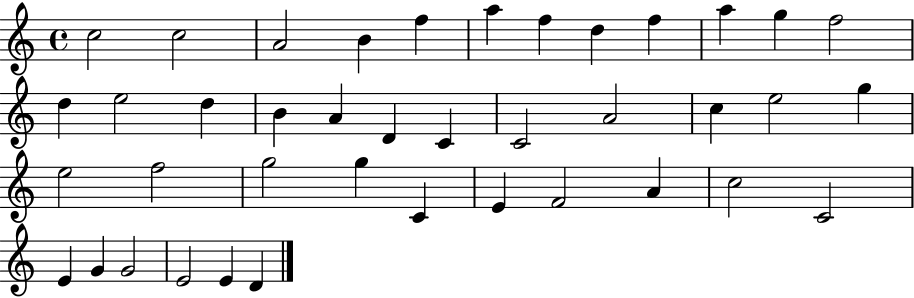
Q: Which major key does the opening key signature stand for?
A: C major